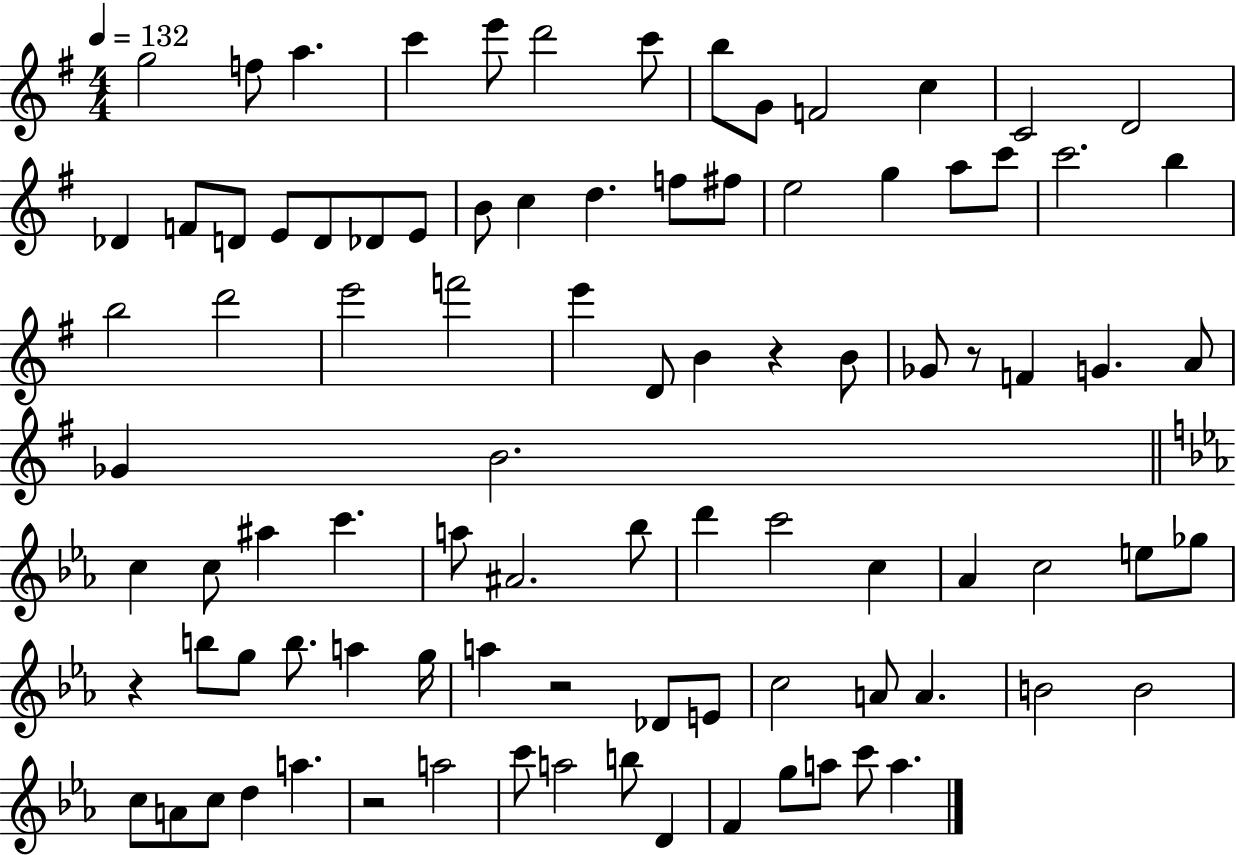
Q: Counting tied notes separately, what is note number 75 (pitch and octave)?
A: C5